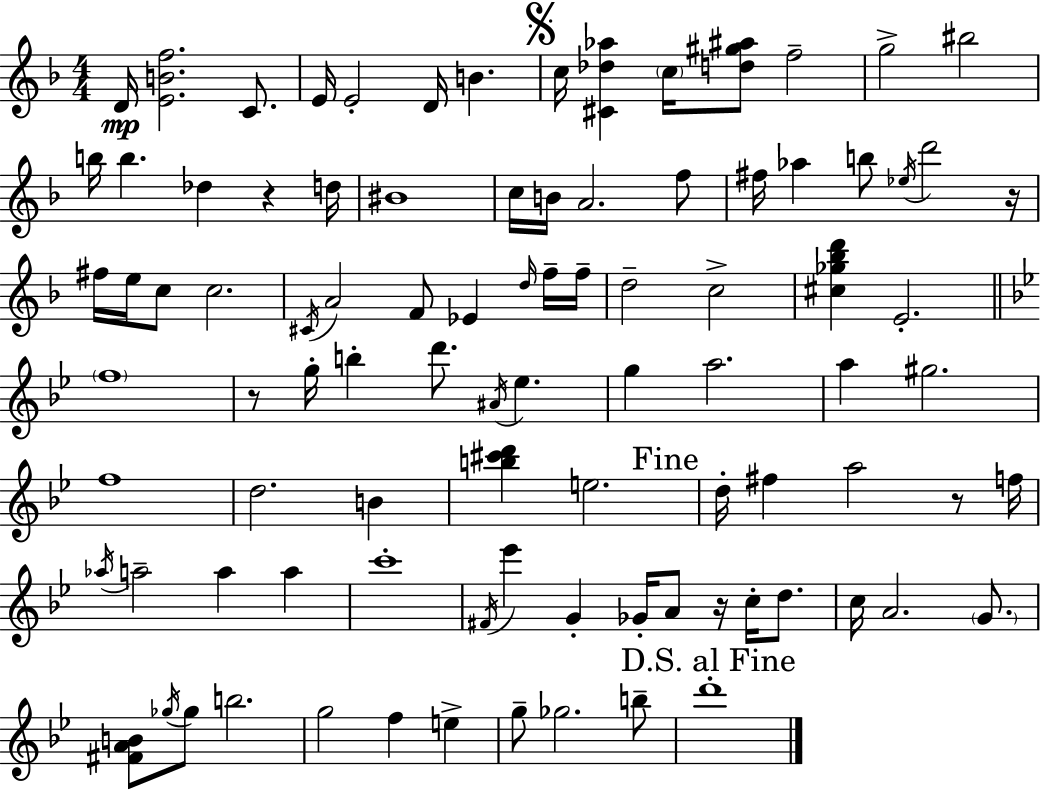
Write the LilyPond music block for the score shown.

{
  \clef treble
  \numericTimeSignature
  \time 4/4
  \key d \minor
  d'16\mp <e' b' f''>2. c'8. | e'16 e'2-. d'16 b'4. | \mark \markup { \musicglyph "scripts.segno" } c''16 <cis' des'' aes''>4 \parenthesize c''16 <d'' gis'' ais''>8 f''2-- | g''2-> bis''2 | \break b''16 b''4. des''4 r4 d''16 | bis'1 | c''16 b'16 a'2. f''8 | fis''16 aes''4 b''8 \acciaccatura { ees''16 } d'''2 r16 | \break fis''16 e''16 c''8 c''2. | \acciaccatura { cis'16 } a'2 f'8 ees'4 \grace { d''16 } f''16-- f''16-- | d''2-- c''2-> | <cis'' ges'' bes'' d'''>4 e'2.-. | \break \bar "||" \break \key g \minor \parenthesize f''1 | r8 g''16-. b''4-. d'''8. \acciaccatura { ais'16 } ees''4. | g''4 a''2. | a''4 gis''2. | \break f''1 | d''2. b'4 | <b'' cis''' d'''>4 e''2. | \once \override Score.RehearsalMark.break-visibility = #begin-of-line-invisible \once \override Score.RehearsalMark.self-alignment-X = #RIGHT \mark "Fine" d''16-. fis''4 a''2 r8 f''16 | \break \acciaccatura { aes''16 } a''2-- a''4 a''4 | c'''1-. | \acciaccatura { fis'16 } ees'''4 g'4-. ges'16-. a'8 r16 c''16-. d''8. | c''16 a'2. \parenthesize g'8. | \break <fis' a' b'>8 \acciaccatura { ges''16 } ges''8 b''2. | g''2 f''4 e''4-> | g''8-- ges''2. b''8-- | d'''1-. | \break \once \override Score.RehearsalMark.break-visibility = #begin-of-line-invisible \once \override Score.RehearsalMark.self-alignment-X = #RIGHT \mark "D.S. al Fine" \bar "|."
}